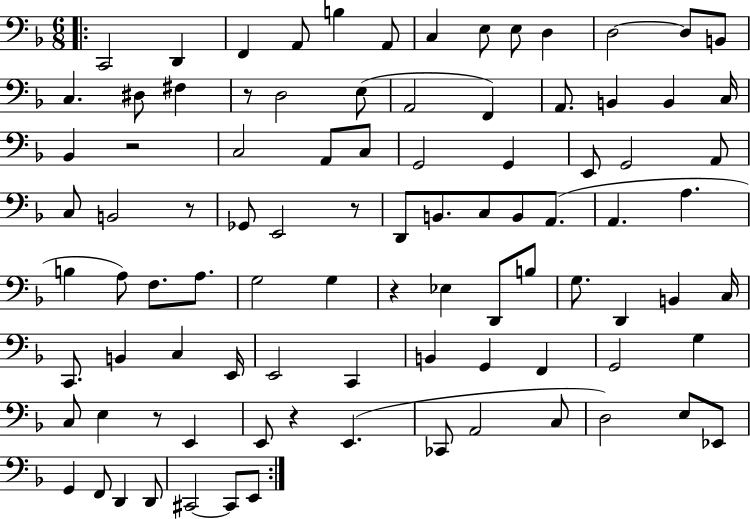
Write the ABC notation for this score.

X:1
T:
M:6/8
L:1/8
K:F clef=bass
|: C,,4 D,,2 | F,,2 A,, =B,2 A,, | C,2 E, E, D,2 | D,4- D, =B,, |
C,3 ^D, ^F,2 | z D,4 (E, | A,,4 F,,2) | A,,3/2 =B,,2 =B,,2 C,/2 |
B,,2 z4 | C,4 A,, C, | G,,4 G,,2 | E,, G,,4 A,, |
C, =B,,4 z | _G,, E,,4 z | D,, =B,,3/2 C, =B,, (A,,3/2 | A,,3 A,3 |
=B,2 A,) F,3/2 A,3/2 | G,4 G,2 | z2 _E,2 D,, =B, | G,3/2 D,,2 =B,,2 C,/2 |
C,,3/2 =B,,2 C,2 E,,/2 | E,,4 C,,2 | =B,,2 G,,2 F,,2 | G,,4 G,2 |
C, E,2 z E,,2 | E,, z2 (E,,3 | _C,, A,,4 =C, | D,4) E, _E,, |
G,,2 F,, D,,2 D,, | ^C,,4- ^C,, E,, :|